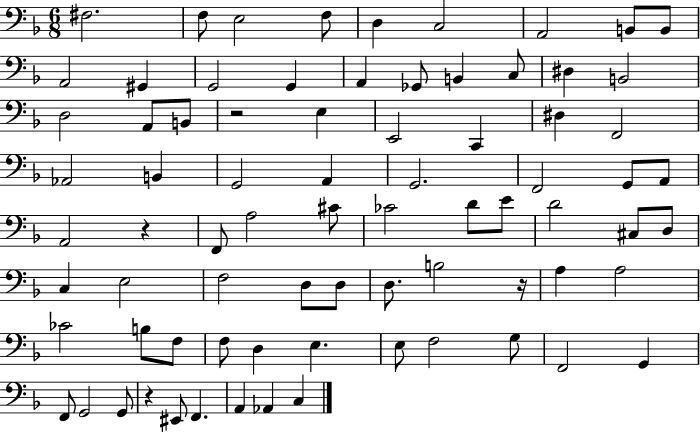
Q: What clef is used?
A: bass